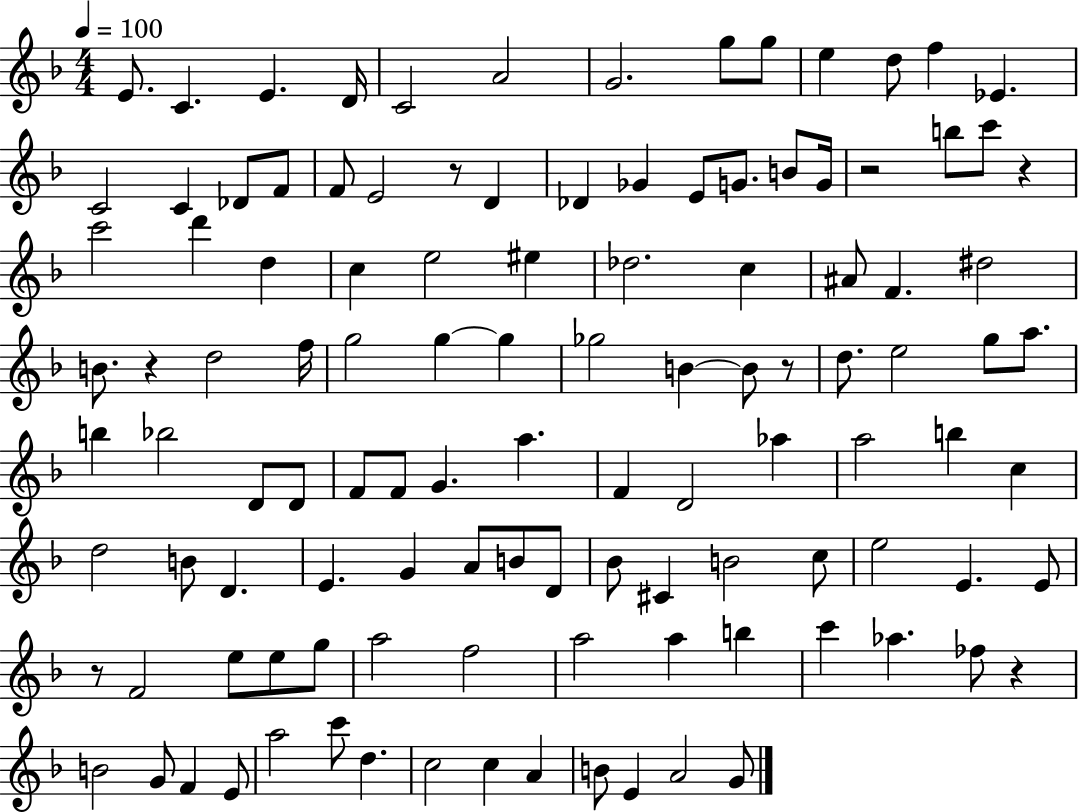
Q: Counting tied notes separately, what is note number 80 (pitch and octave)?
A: E4